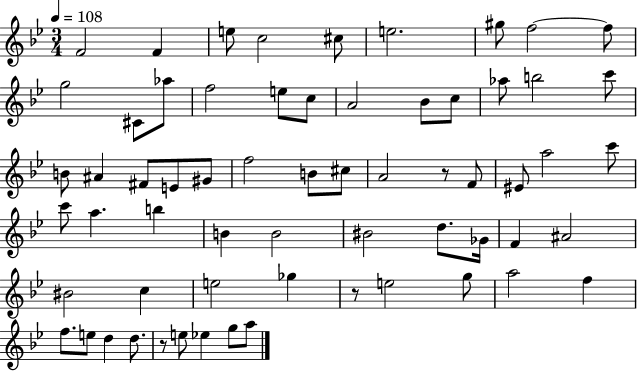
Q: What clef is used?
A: treble